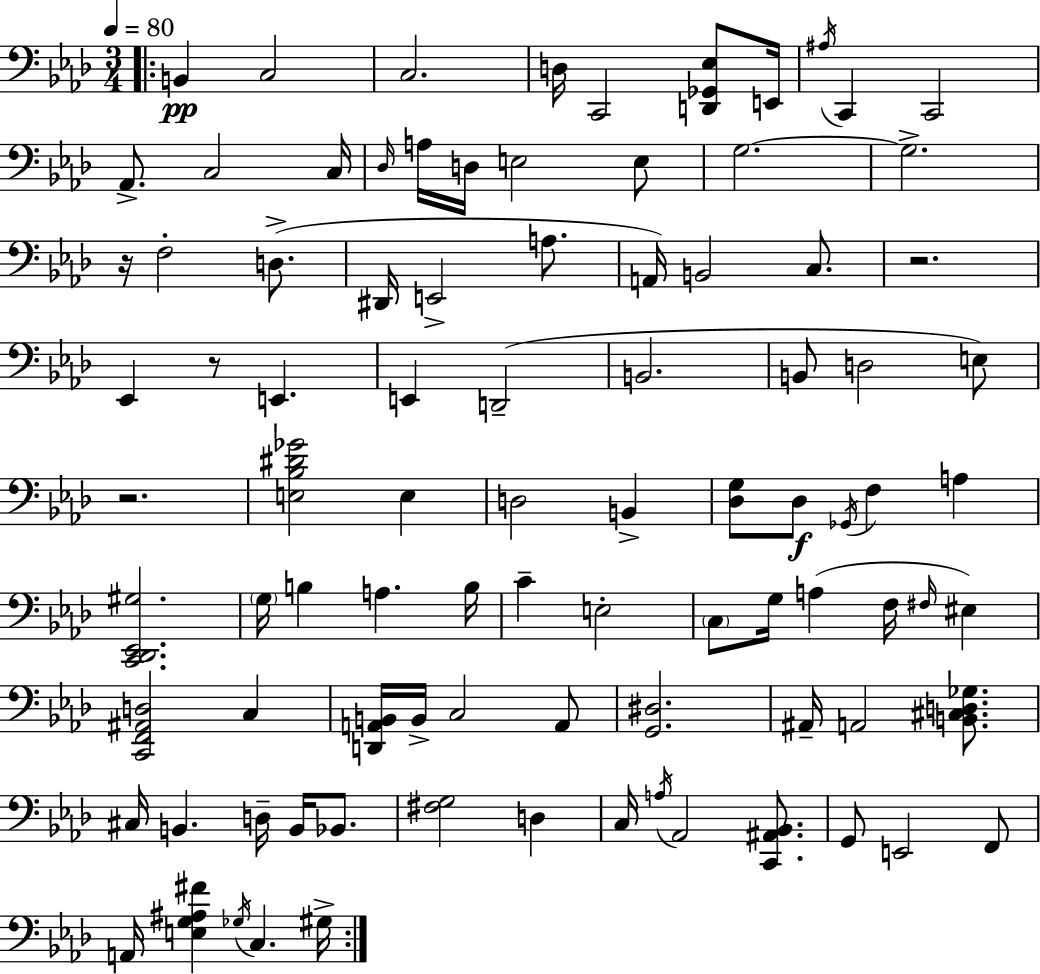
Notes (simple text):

B2/q C3/h C3/h. D3/s C2/h [D2,Gb2,Eb3]/e E2/s {A#3/s} C2/q C2/h Ab2/e. C3/h C3/s {Db3/s} A3/s D3/s E3/h E3/e G3/h. G3/h. R/s F3/h D3/e. D#2/s E2/h A3/e. A2/s B2/h C3/e. R/h. Eb2/q R/e E2/q. E2/q D2/h B2/h. B2/e D3/h E3/e R/h. [E3,Bb3,D#4,Gb4]/h E3/q D3/h B2/q [Db3,G3]/e Db3/e {Gb2/s} F3/q A3/q [C2,Db2,Eb2,G#3]/h. G3/s B3/q A3/q. B3/s C4/q E3/h C3/e G3/s A3/q F3/s {F#3/s} E#3/q [C2,F2,A#2,D3]/h C3/q [D2,A2,B2]/s B2/s C3/h A2/e [G2,D#3]/h. A#2/s A2/h [B2,C#3,D3,Gb3]/e. C#3/s B2/q. D3/s B2/s Bb2/e. [F#3,G3]/h D3/q C3/s {A3/s} Ab2/h [C2,A#2,Bb2]/e. G2/e E2/h F2/e A2/s [E3,G3,A#3,F#4]/q {Gb3/s} C3/q. G#3/s